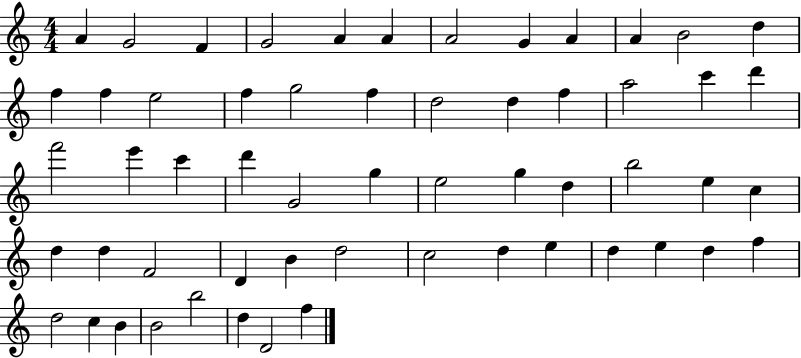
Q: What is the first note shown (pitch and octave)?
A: A4